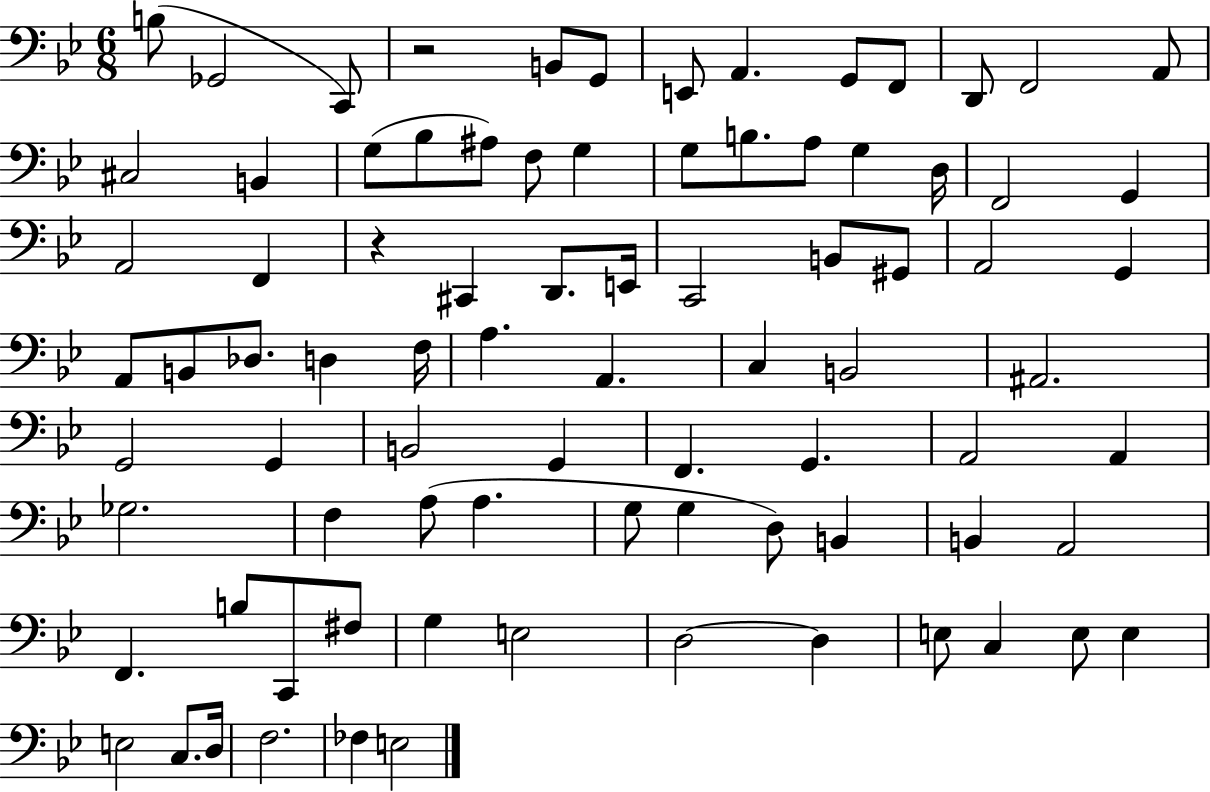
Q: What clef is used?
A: bass